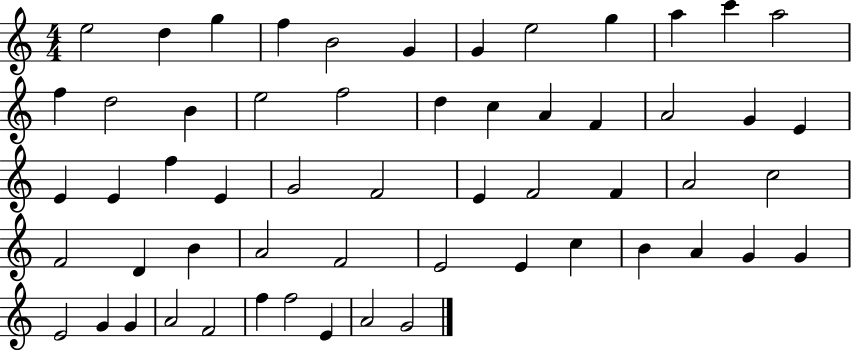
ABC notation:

X:1
T:
M:4/4
L:1/8
K:C
e4 d2 g2 | f2 B4 G2 | G2 e4 g2 | a2 c'2 a4 |
f2 d4 B2 | e4 f4 | d2 c2 A2 F2 | A4 G2 E2 |
E2 E2 f2 E2 | G4 F4 | E2 F4 F2 | A4 c4 |
F4 D2 B2 | A4 F4 | E4 E2 c2 | B2 A2 G2 G2 |
E4 G2 G2 | A4 F4 | f2 f4 E2 | A4 G4 |]